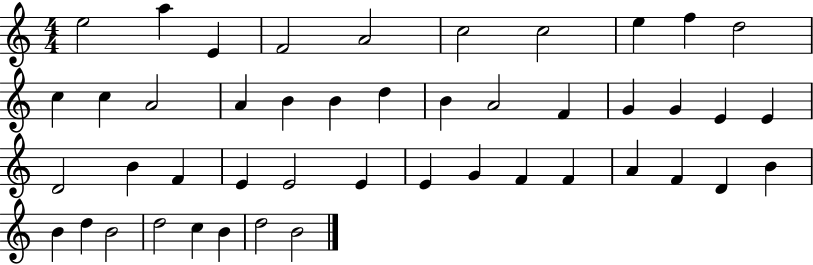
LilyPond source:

{
  \clef treble
  \numericTimeSignature
  \time 4/4
  \key c \major
  e''2 a''4 e'4 | f'2 a'2 | c''2 c''2 | e''4 f''4 d''2 | \break c''4 c''4 a'2 | a'4 b'4 b'4 d''4 | b'4 a'2 f'4 | g'4 g'4 e'4 e'4 | \break d'2 b'4 f'4 | e'4 e'2 e'4 | e'4 g'4 f'4 f'4 | a'4 f'4 d'4 b'4 | \break b'4 d''4 b'2 | d''2 c''4 b'4 | d''2 b'2 | \bar "|."
}